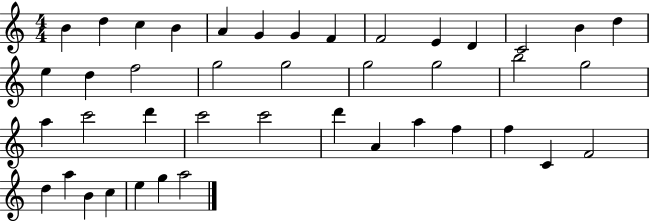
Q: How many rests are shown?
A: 0